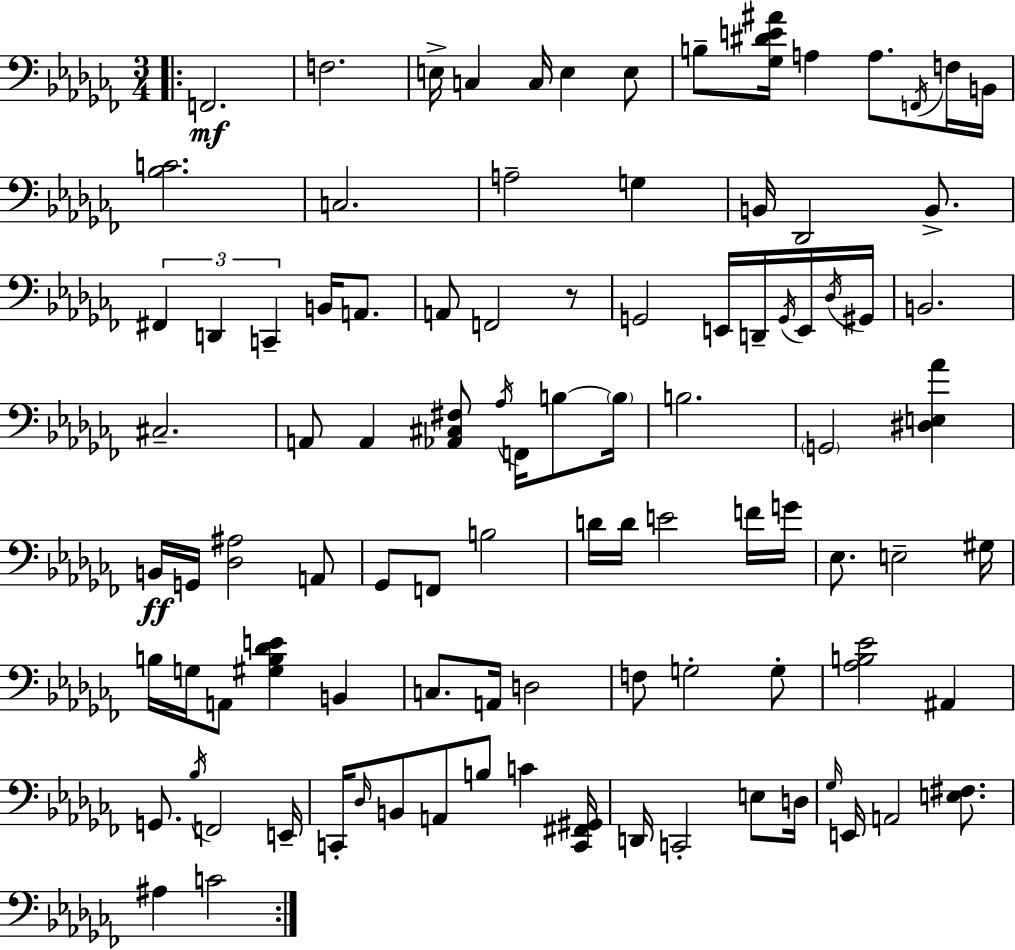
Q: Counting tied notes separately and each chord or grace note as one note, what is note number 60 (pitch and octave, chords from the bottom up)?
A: Eb3